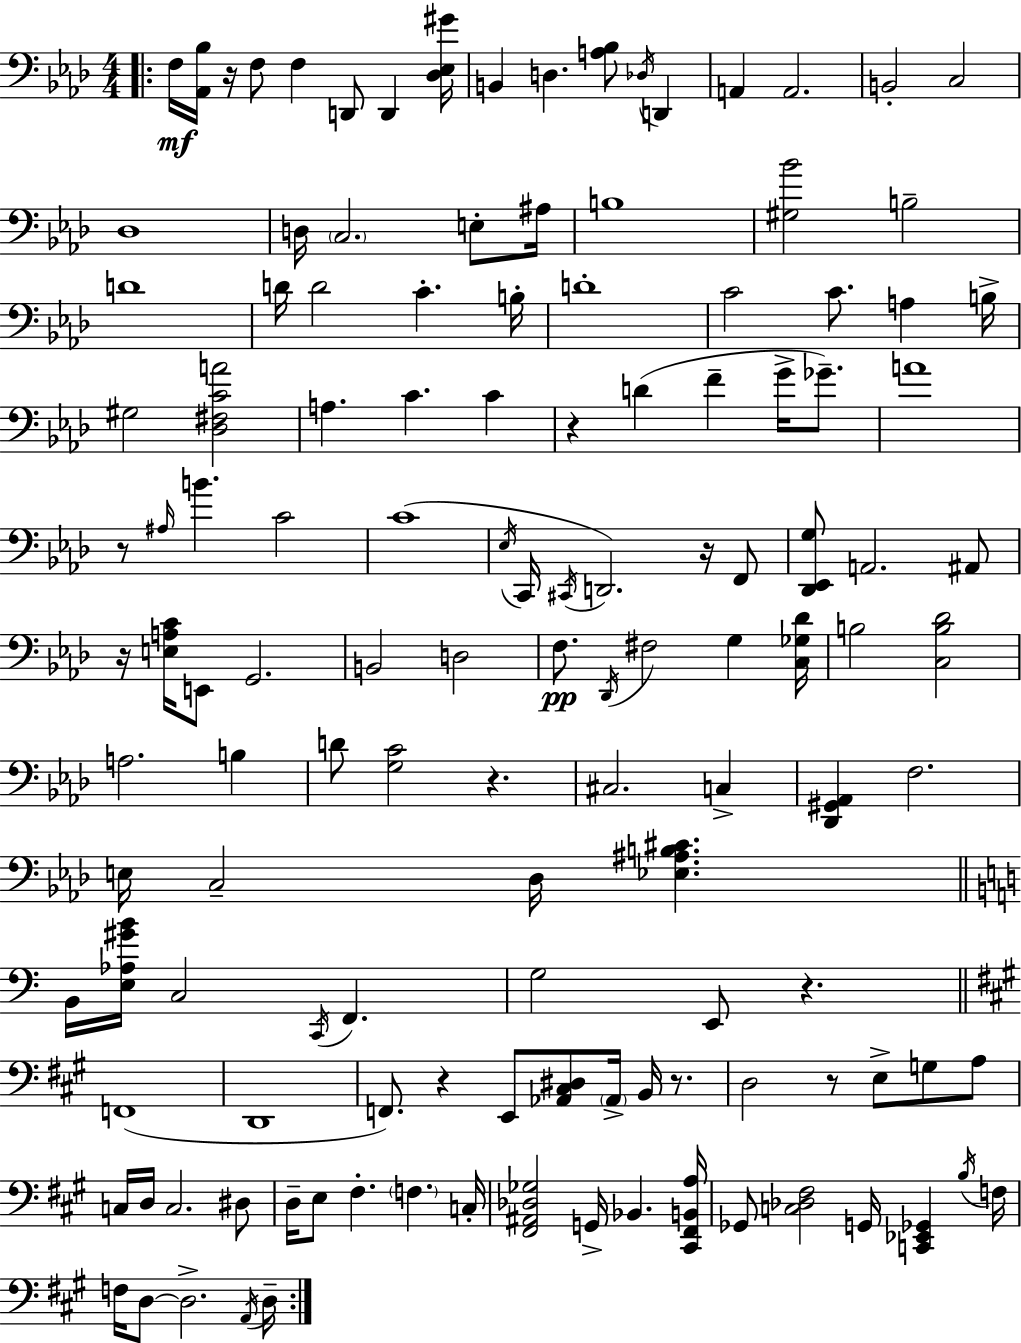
{
  \clef bass
  \numericTimeSignature
  \time 4/4
  \key f \minor
  \repeat volta 2 { \bar ".|:" f16\mf <aes, bes>16 r16 f8 f4 d,8 d,4 <des ees gis'>16 | b,4 d4. <a bes>8 \acciaccatura { des16 } d,4 | a,4 a,2. | b,2-. c2 | \break des1 | d16 \parenthesize c2. e8-. ais16 | b1 | <gis bes'>2 b2-- | \break d'1 | d'16 d'2 c'4.-. b16-. | d'1-. | c'2 c'8. a4 b16-> | \break gis2 <des fis c' a'>2 | a4. c'4. c'4 | r4 d'4( f'4-- g'16-> ges'8.--) | a'1 | \break r8 \grace { ais16 } b'4. c'2 | c'1( | \acciaccatura { ees16 } c,16 \acciaccatura { cis,16 } d,2.) r16 f,8 | <des, ees, g>8 a,2. ais,8 | \break r16 <e a c'>16 e,8 g,2. | b,2 d2 | f8.\pp \acciaccatura { des,16 } fis2 g4 <c ges des'>16 | b2 <c b des'>2 | \break a2. b4 | d'8 <g c'>2 r4. | cis2. c4-> | <des, gis, aes,>4 f2. | \break e16 c2-- des16 <ees ais b cis'>4. | \bar "||" \break \key c \major b,16 <e aes gis' b'>16 c2 \acciaccatura { c,16 } f,4. | g2 e,8 r4. | \bar "||" \break \key a \major f,1( | d,1 | f,8.) r4 e,8 <aes, cis dis>8 \parenthesize aes,16-> b,16 r8. | d2 r8 e8-> g8 a8 | \break c16 d16 c2. dis8 | d16-- e8 fis4.-. \parenthesize f4. c16-. | <fis, ais, des ges>2 g,16-> bes,4. <cis, fis, b, a>16 | ges,8 <c des fis>2 g,16 <c, ees, ges,>4 \acciaccatura { b16 } f16 | \break f16 d8~ d2.-> \acciaccatura { a,16 } d16-- | }
}